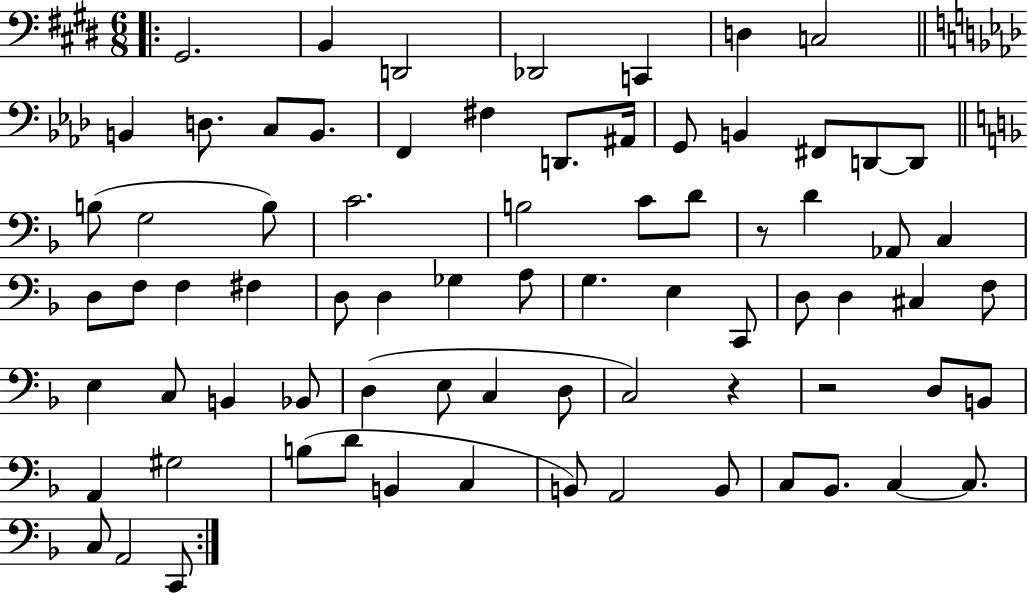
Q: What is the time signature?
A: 6/8